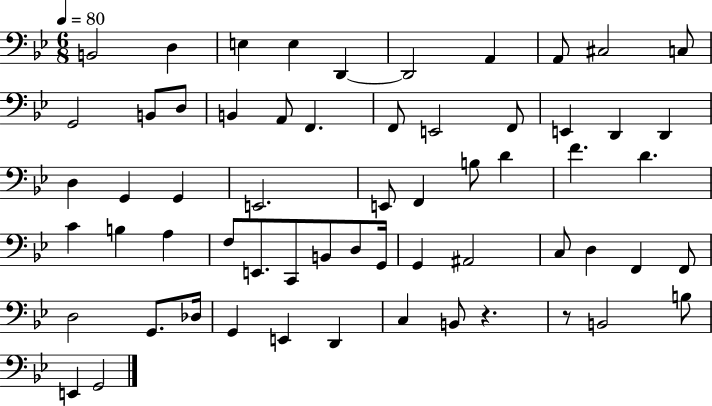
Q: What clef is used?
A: bass